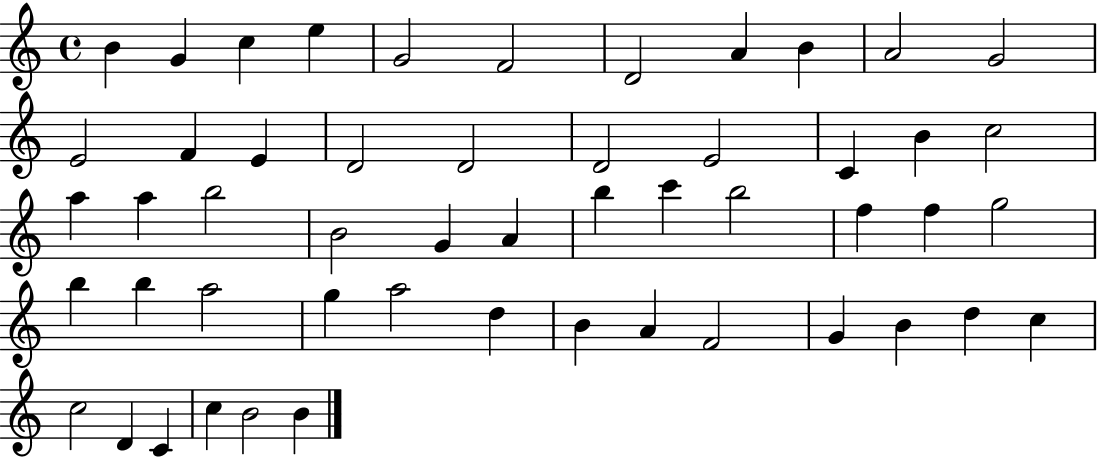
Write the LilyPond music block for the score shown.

{
  \clef treble
  \time 4/4
  \defaultTimeSignature
  \key c \major
  b'4 g'4 c''4 e''4 | g'2 f'2 | d'2 a'4 b'4 | a'2 g'2 | \break e'2 f'4 e'4 | d'2 d'2 | d'2 e'2 | c'4 b'4 c''2 | \break a''4 a''4 b''2 | b'2 g'4 a'4 | b''4 c'''4 b''2 | f''4 f''4 g''2 | \break b''4 b''4 a''2 | g''4 a''2 d''4 | b'4 a'4 f'2 | g'4 b'4 d''4 c''4 | \break c''2 d'4 c'4 | c''4 b'2 b'4 | \bar "|."
}